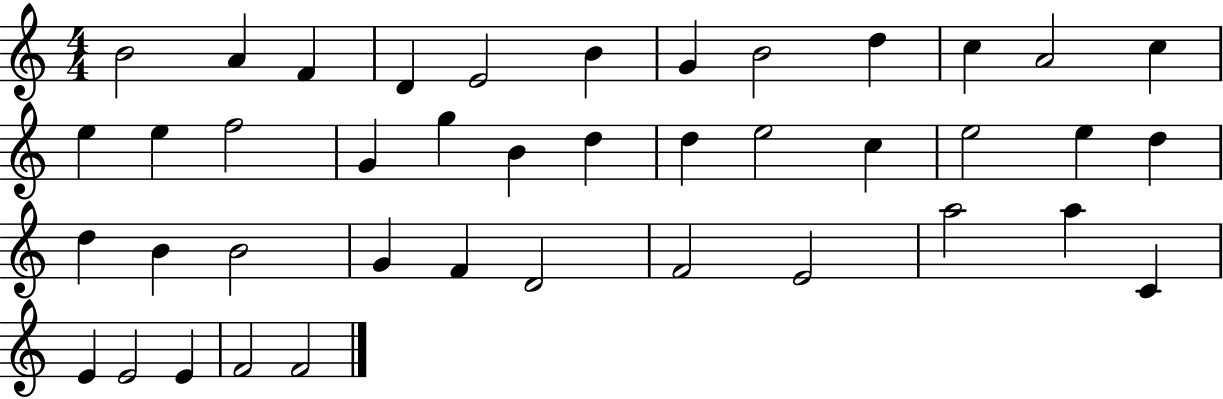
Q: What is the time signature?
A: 4/4